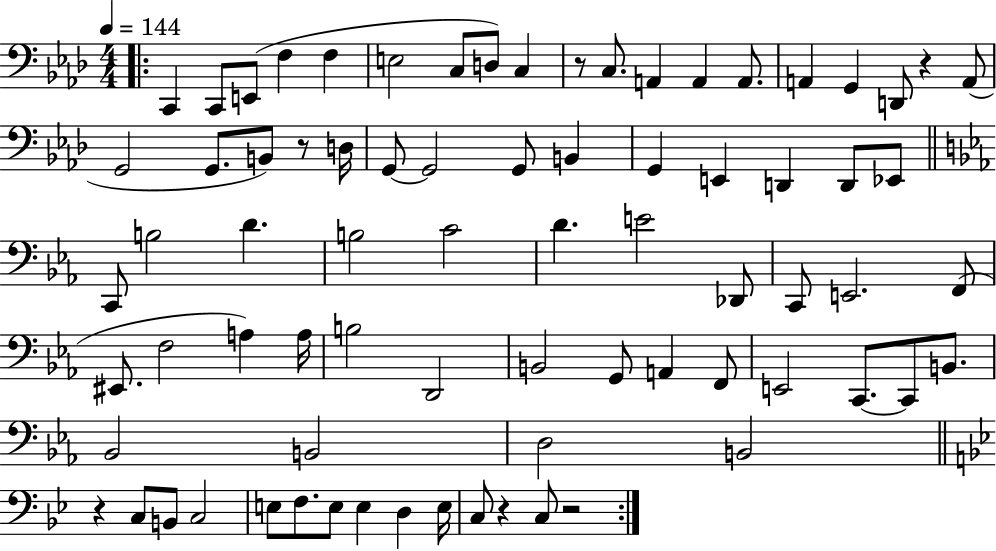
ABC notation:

X:1
T:
M:4/4
L:1/8
Q:1/4=144
K:Ab clef=bass
|: C,,2 C,, (=E,, F,2 F,2 | =E,4 C, =D,) C,2 | z C,3/2 =A,,2 =A,,2 =A,,3/2 | =A,,2 G,,2 =D,, z2 (=A,, |
G,,4 G,,3/2 =B,,) z =D,/2 | G,,- G,,4 G,, =B,,2 | G,,2 =E,,2 =D,,2 =D,, _E,, ||
K:Eb clef=bass
C,, =B,4 D3 | =B,4 C4 | D3 =E4 _D,, | C,, =E,,6 (F,, |
^E,,3/2 F,4 =A,2) =A,/2 | =B,4 D,,4 | =B,,4 G,, =A,,2 F,, | =E,,4 C,,3/2- C,, =B,,3/2 |
B,,4 =B,,4 | D,4 =B,,4 ||
K:Bb clef=bass
z2 C, =B,, C,4 | =E, F,3/2 =E, =E,2 D,2 =E,/2 | C, z2 C, z4 :|